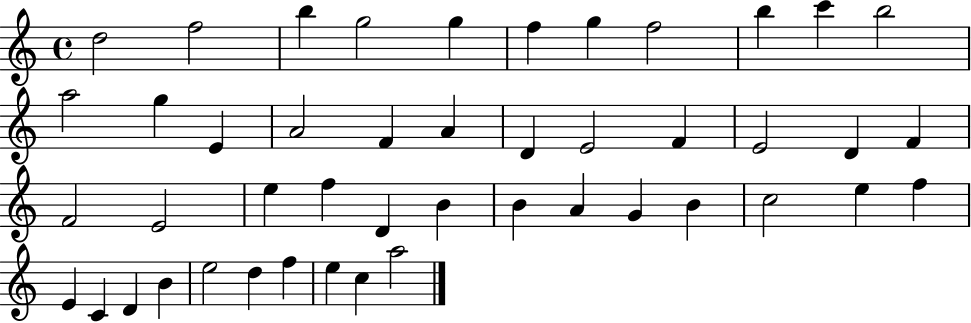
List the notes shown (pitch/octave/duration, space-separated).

D5/h F5/h B5/q G5/h G5/q F5/q G5/q F5/h B5/q C6/q B5/h A5/h G5/q E4/q A4/h F4/q A4/q D4/q E4/h F4/q E4/h D4/q F4/q F4/h E4/h E5/q F5/q D4/q B4/q B4/q A4/q G4/q B4/q C5/h E5/q F5/q E4/q C4/q D4/q B4/q E5/h D5/q F5/q E5/q C5/q A5/h